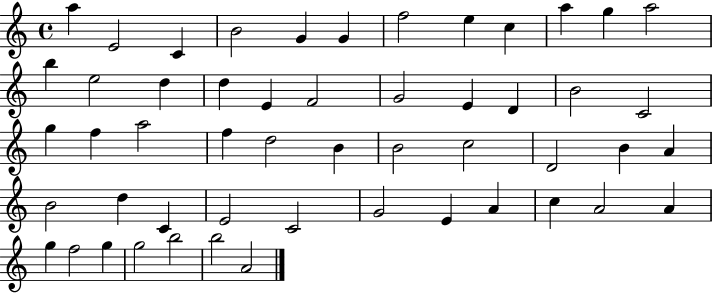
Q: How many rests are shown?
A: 0